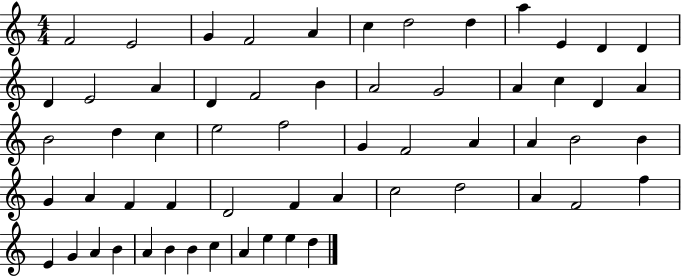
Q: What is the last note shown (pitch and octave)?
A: D5